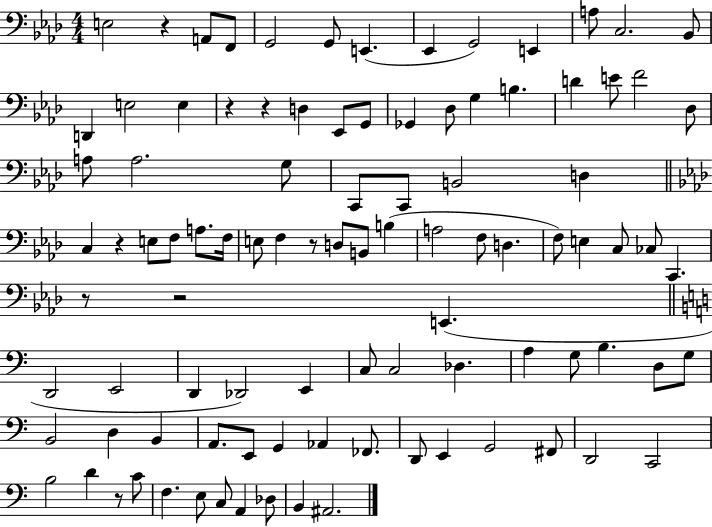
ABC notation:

X:1
T:
M:4/4
L:1/8
K:Ab clef=bass
=E,4 z2 =A,, F,, | G,,4 G,, (=E,,3 | E,,2 G,,4) =E,,2 | =A, C,6 B,, |
=D,,2 =E,4 =E,2 | z2 z2 =D,2 E,, G,, | _G,,2 D, =G,2 =B,3 | =D2 =E F4 _D, |
=A, =A,6 G, | C,, C,, =B,,4 =D,2 ||
K:Ab clef=bass
C,2 z2 =E, F, =A,3/2 F,/2 | =E, F,2 z =D, =B,, (=B,2 | =A,4 F, =D,3 | F,) =E,2 C, _C, =C,,3 |
z z4 (=E,,3 ||
K:C clef=bass
D,,4 E,,4 | D,,2 _D,,4) E,,2 | C, C,4 _D,3 | A,2 G, B,3 D, G, |
B,,4 D,2 B,,2 | A,,3/2 E,, G,,2 _A,,2 _F,,3/2 | D,, E,,2 G,,4 ^F,, | D,,4 C,,4 |
B,4 D2 z C | F,3 E, C, A,,2 _D, | B,,2 ^A,,6 |]